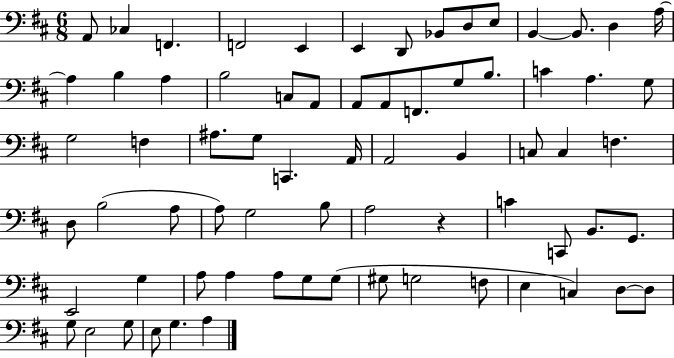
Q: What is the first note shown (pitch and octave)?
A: A2